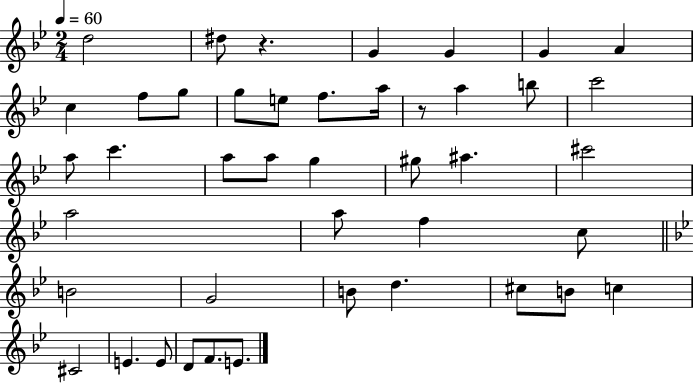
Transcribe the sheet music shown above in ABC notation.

X:1
T:
M:2/4
L:1/8
Q:1/4=60
K:Bb
d4 | ^d z3 | G2 G2 | G2 A2 |
c2 f g | g =e f3/2 a/2 | z a2 =b | c'4 |
a c'3 | a a g2 | ^g ^a3 | ^c'4 |
a4 | a f2 c ||
K:Bb
=B4 | G4 | =B d3 | ^c =B =c2 |
^C4 | =E3 =E | D F3/2 =E3/2 |]